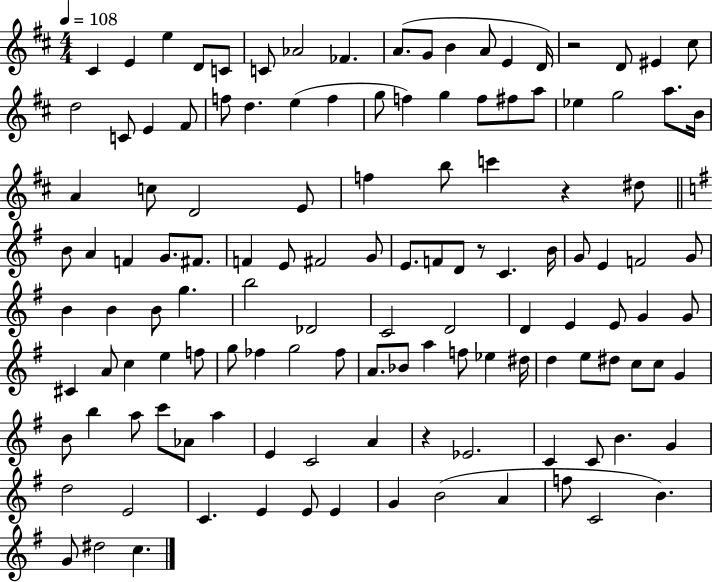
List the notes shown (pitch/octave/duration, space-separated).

C#4/q E4/q E5/q D4/e C4/e C4/e Ab4/h Fb4/q. A4/e. G4/e B4/q A4/e E4/q D4/s R/h D4/e E#4/q C#5/e D5/h C4/e E4/q F#4/e F5/e D5/q. E5/q F5/q G5/e F5/q G5/q F5/e F#5/e A5/e Eb5/q G5/h A5/e. B4/s A4/q C5/e D4/h E4/e F5/q B5/e C6/q R/q D#5/e B4/e A4/q F4/q G4/e. F#4/e. F4/q E4/e F#4/h G4/e E4/e. F4/e D4/e R/e C4/q. B4/s G4/e E4/q F4/h G4/e B4/q B4/q B4/e G5/q. B5/h Db4/h C4/h D4/h D4/q E4/q E4/e G4/q G4/e C#4/q A4/e C5/q E5/q F5/e G5/e Fb5/q G5/h Fb5/e A4/e. Bb4/e A5/q F5/e Eb5/q D#5/s D5/q E5/e D#5/e C5/e C5/e G4/q B4/e B5/q A5/e C6/e Ab4/e A5/q E4/q C4/h A4/q R/q Eb4/h. C4/q C4/e B4/q. G4/q D5/h E4/h C4/q. E4/q E4/e E4/q G4/q B4/h A4/q F5/e C4/h B4/q. G4/e D#5/h C5/q.